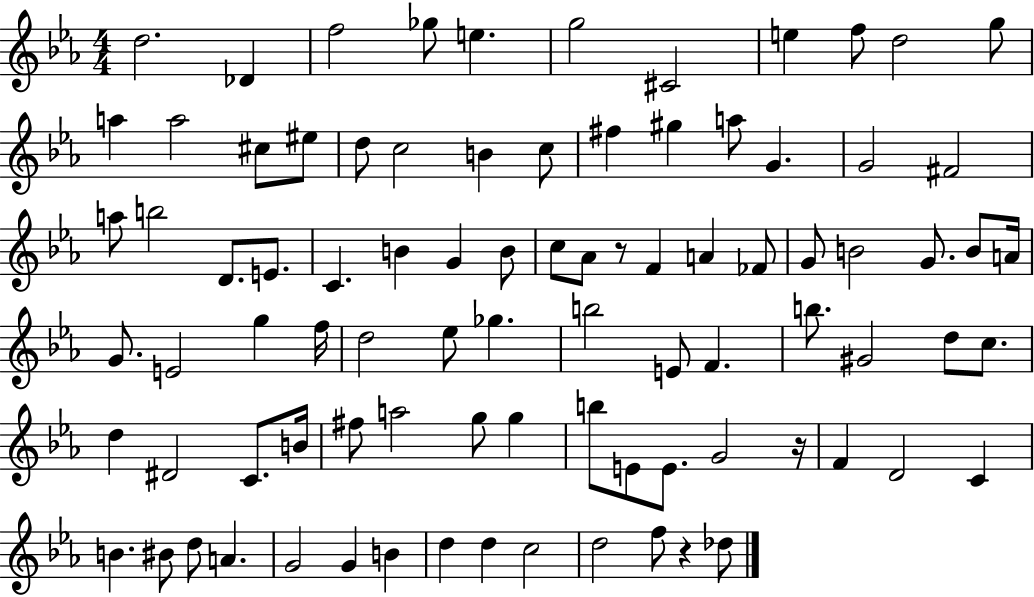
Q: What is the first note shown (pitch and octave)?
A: D5